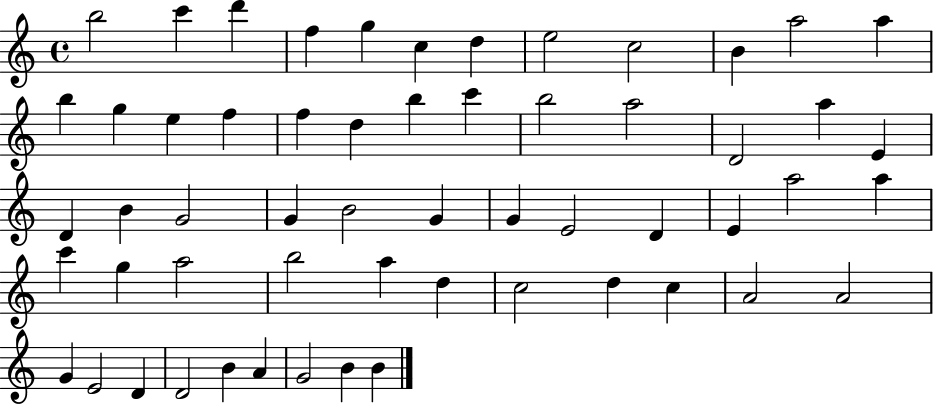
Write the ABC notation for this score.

X:1
T:
M:C
L:1/8
K:C
b4 c'2 d'2 | f2 g2 c2 d2 | e4 c4 | B2 a4 a2 |
b2 g2 e2 f2 | f2 d2 b2 c'2 | b4 a4 | D4 a2 E2 |
D2 B2 G4 | G2 B4 G2 | G2 E4 D2 | E2 a4 a2 |
c'2 g2 a4 | b4 a2 d2 | c4 d2 c2 | A4 A4 |
G2 E4 D2 | D4 B2 A2 | G4 B2 B2 |]